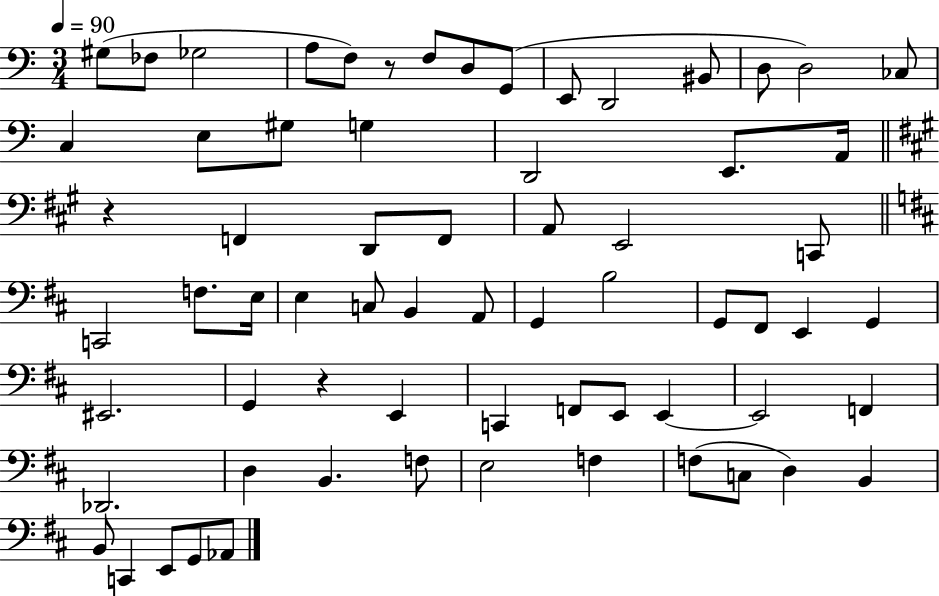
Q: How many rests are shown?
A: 3